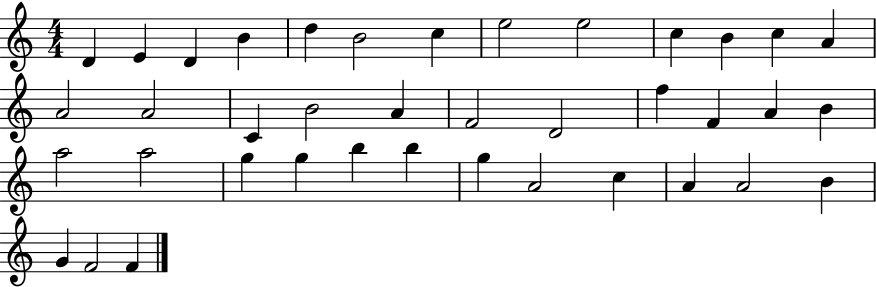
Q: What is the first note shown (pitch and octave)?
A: D4